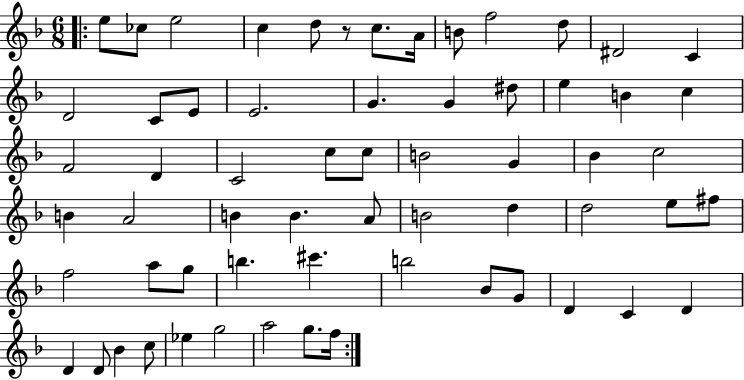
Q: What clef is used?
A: treble